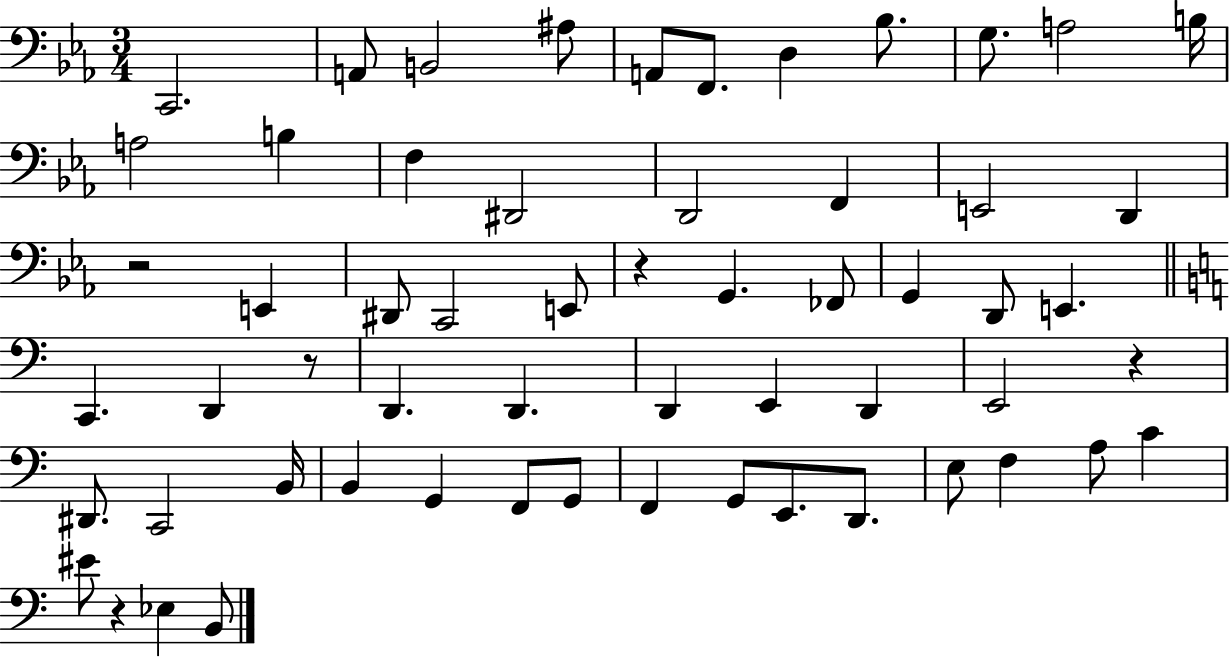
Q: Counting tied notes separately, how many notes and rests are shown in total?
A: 59